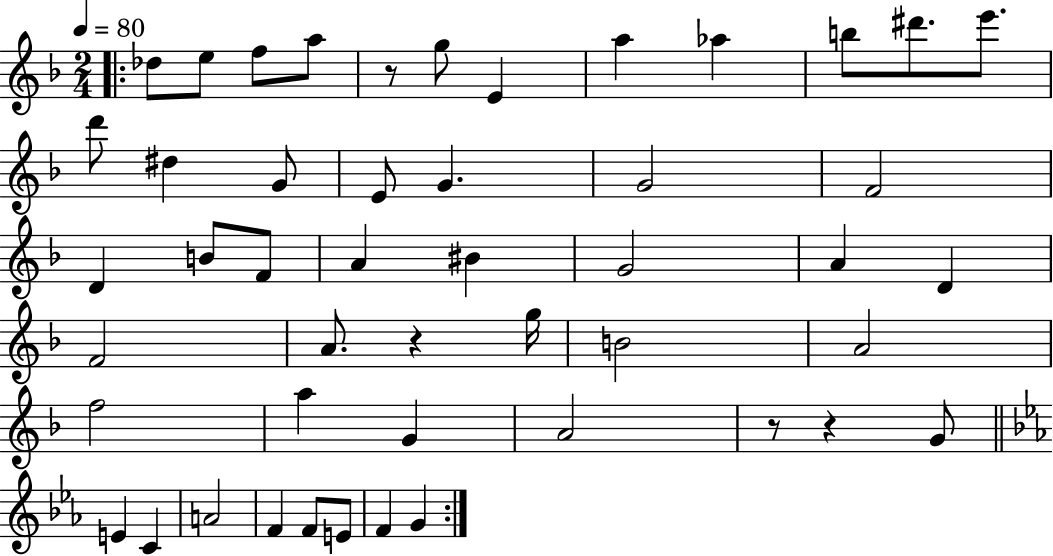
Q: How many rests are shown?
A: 4